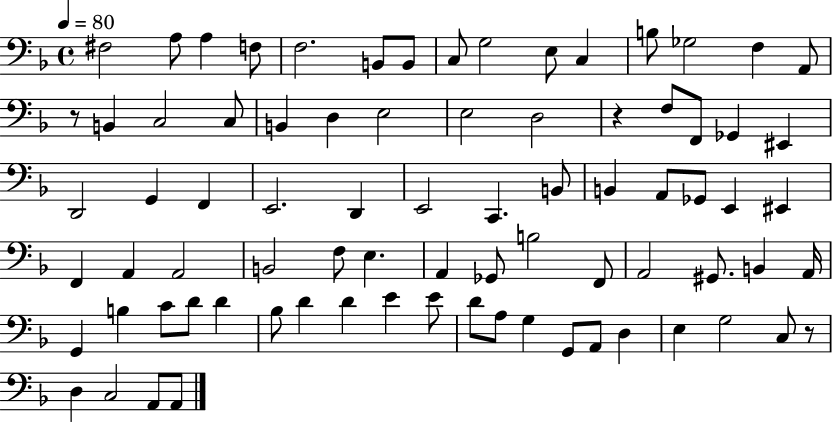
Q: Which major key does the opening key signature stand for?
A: F major